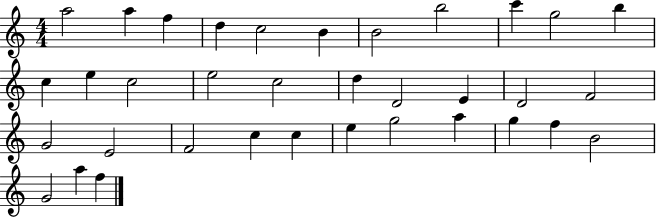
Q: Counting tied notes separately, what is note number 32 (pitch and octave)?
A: B4